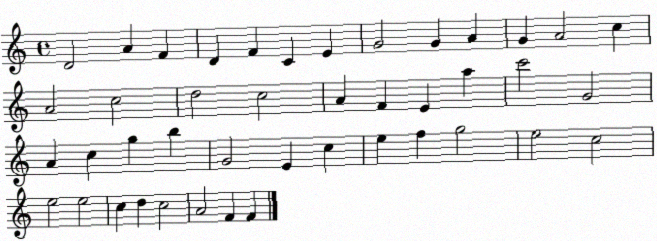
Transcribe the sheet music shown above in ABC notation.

X:1
T:
M:C
L:1/8
K:C
D4 A2 F2 | D2 F2 C2 E2 | G4 G2 A2 | G2 A4 c2 |
A4 c4 | d4 c4 | A2 F2 E2 a2 | c'4 G4 |
A2 c2 g2 b2 | G4 E2 c2 | e2 f2 g4 | e4 c4 |
e4 e4 | c2 d2 c4 | A4 F2 F2 |]